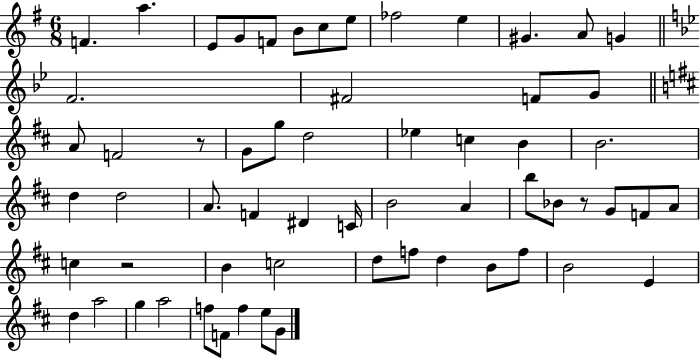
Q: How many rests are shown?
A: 3